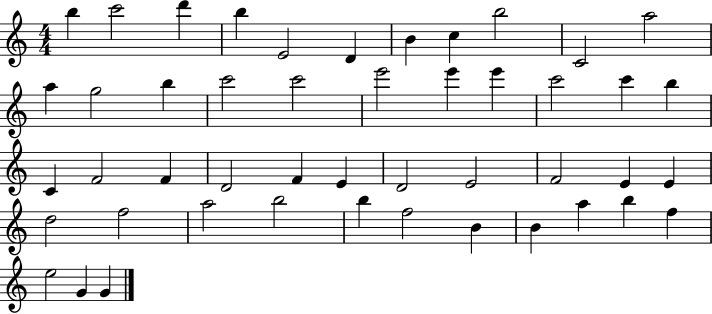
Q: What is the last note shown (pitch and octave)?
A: G4